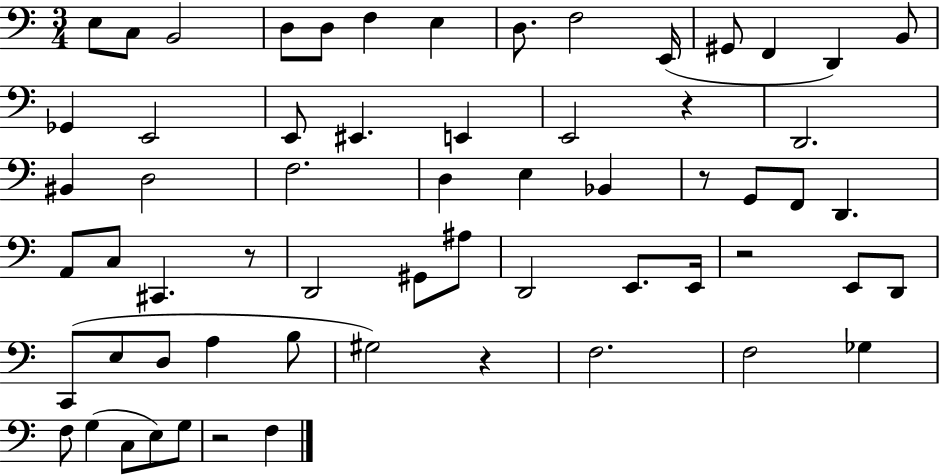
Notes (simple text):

E3/e C3/e B2/h D3/e D3/e F3/q E3/q D3/e. F3/h E2/s G#2/e F2/q D2/q B2/e Gb2/q E2/h E2/e E#2/q. E2/q E2/h R/q D2/h. B#2/q D3/h F3/h. D3/q E3/q Bb2/q R/e G2/e F2/e D2/q. A2/e C3/e C#2/q. R/e D2/h G#2/e A#3/e D2/h E2/e. E2/s R/h E2/e D2/e C2/e E3/e D3/e A3/q B3/e G#3/h R/q F3/h. F3/h Gb3/q F3/e G3/q C3/e E3/e G3/e R/h F3/q